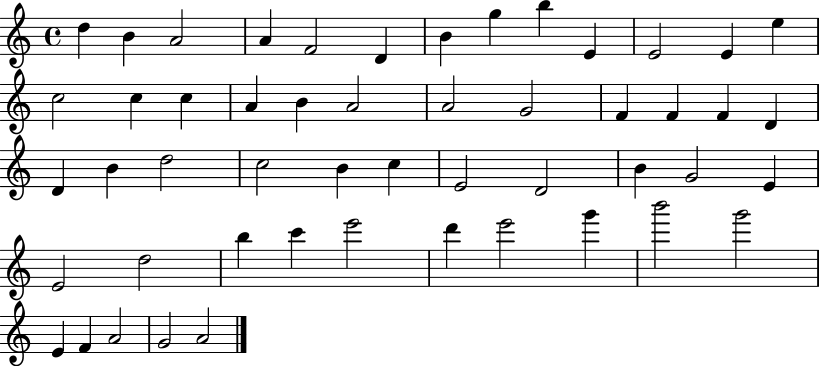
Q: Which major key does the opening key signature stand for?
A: C major